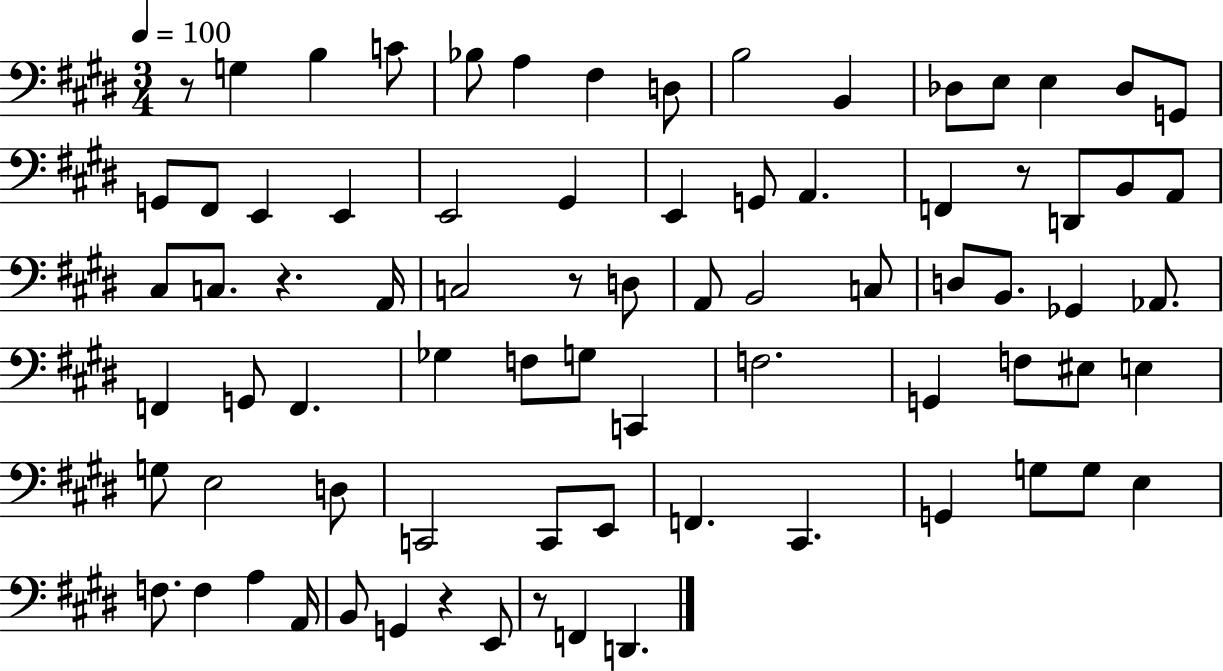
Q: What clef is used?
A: bass